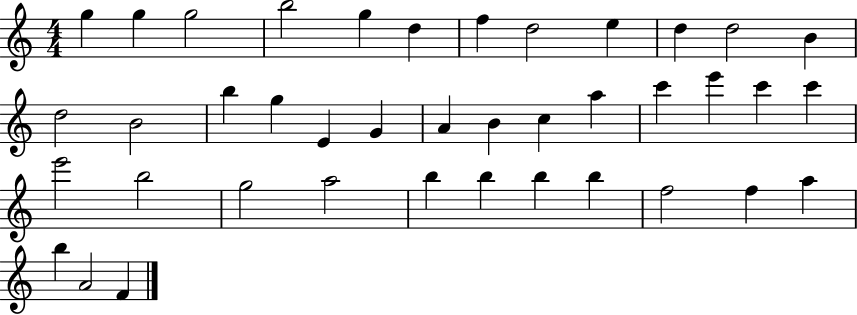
{
  \clef treble
  \numericTimeSignature
  \time 4/4
  \key c \major
  g''4 g''4 g''2 | b''2 g''4 d''4 | f''4 d''2 e''4 | d''4 d''2 b'4 | \break d''2 b'2 | b''4 g''4 e'4 g'4 | a'4 b'4 c''4 a''4 | c'''4 e'''4 c'''4 c'''4 | \break e'''2 b''2 | g''2 a''2 | b''4 b''4 b''4 b''4 | f''2 f''4 a''4 | \break b''4 a'2 f'4 | \bar "|."
}